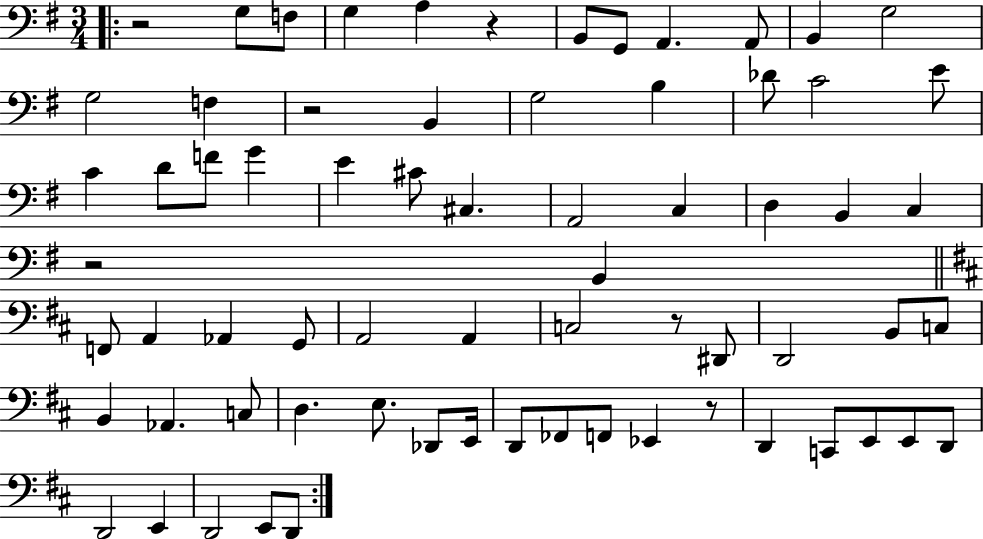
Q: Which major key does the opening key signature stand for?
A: G major